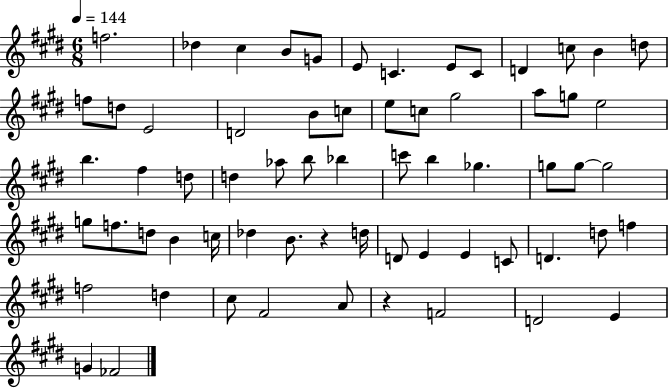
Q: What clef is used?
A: treble